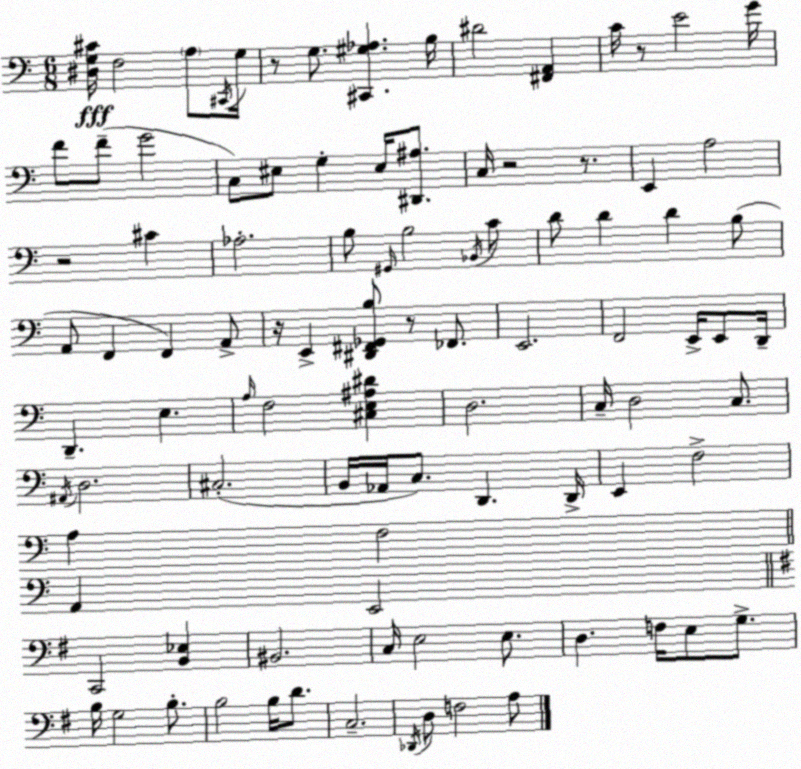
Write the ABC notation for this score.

X:1
T:
M:6/8
L:1/8
K:C clef=bass
!fff![^D,G,^C]/2 F,4 A, {/^C,,/2} G,/2 | z G,3/2 [^C,,^G,_A,]3 B,/2 | ^D4 [^F,,A,,]2 | C/2 z E4 G/2 |
F (!tenuto!F G4 | C,) ^E, .G,2 ^E,/2 [^D,,^A,]3/2 | C,/2 z4 z3/2 | E,,2 A,4 |
z4 ^C2 | ._A,6 | B, {^G,,/2} B,4 {/_B,,/2} C | D D2 D2 (B, |
A,, F,,2 F,,2) !accent!A,, | z/2 !accent!E,,2 [^D,,^F,,_G,,B,] z _F,,3/2 | E,,6 | F,,4 !accent!E,,/2 E,, !tenuto!D,,/2 |
!tenuto!D,,3 E,3 | {A,/2} F,4 [^C,E,^A,^D]2 | D,6 | !tenuto!C,/2 D,4 C,3/2 |
{/^A,,/2} D,6 | (.^C,6 | B,,/2 _A,,/2 C,3/2) D,,3 !accent!D,,/2 | E,,2 !accent!F,4 |
A,2 F,4 ||
K:Am clef=bass
A,,2 E,,4 ||
K:G clef=bass
C,,4 [B,,_E,]2 | ^B,,6 | C,/2 E,4 E,3/2 | D,3 =F,/2 E, !accent!G,3/2 |
B,/2 G,4 .B,3/2 | B,4 B,/2 D3/2 | !tenuto!C,6 | {/_D,,/2} =D, =F,4 A, |]